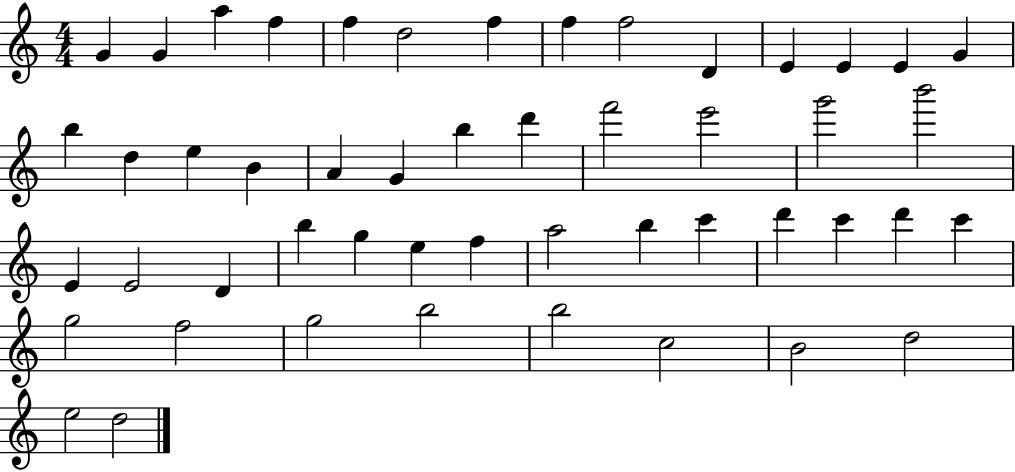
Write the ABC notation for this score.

X:1
T:
M:4/4
L:1/8
K:C
G2 G2 a2 f2 | f2 d4 f2 | f2 f4 D2 | E2 E2 E2 G2 |
b2 d2 e2 B2 | A2 G2 b2 d'2 | f'4 e'4 | g'4 b'4 |
E2 E4 D2 | b2 g2 e2 f2 | a4 b2 c'2 | d'2 c'2 d'2 c'2 |
g4 f4 | g4 b4 | b4 c4 | B4 d4 |
e4 d4 |]